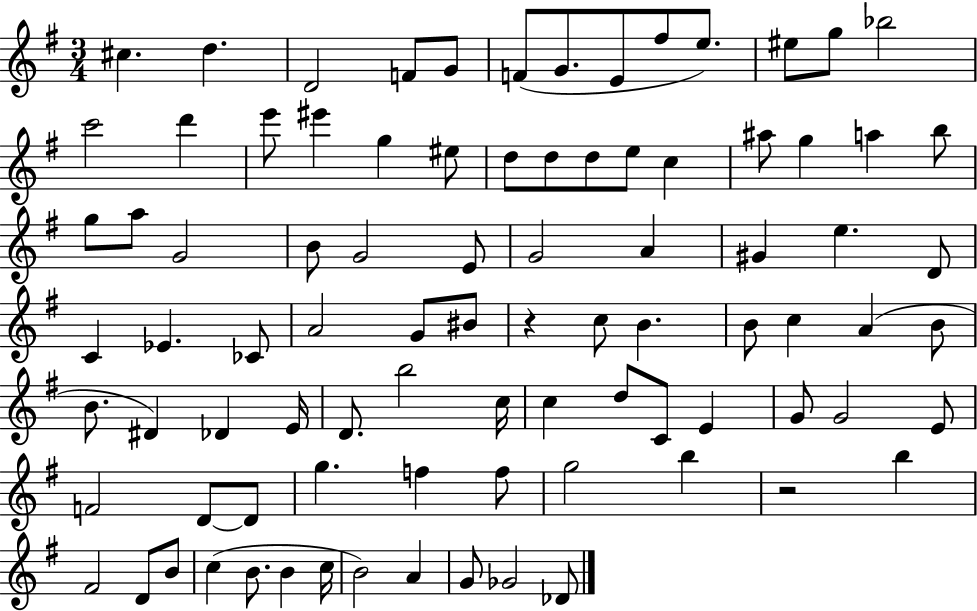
{
  \clef treble
  \numericTimeSignature
  \time 3/4
  \key g \major
  cis''4. d''4. | d'2 f'8 g'8 | f'8( g'8. e'8 fis''8 e''8.) | eis''8 g''8 bes''2 | \break c'''2 d'''4 | e'''8 eis'''4 g''4 eis''8 | d''8 d''8 d''8 e''8 c''4 | ais''8 g''4 a''4 b''8 | \break g''8 a''8 g'2 | b'8 g'2 e'8 | g'2 a'4 | gis'4 e''4. d'8 | \break c'4 ees'4. ces'8 | a'2 g'8 bis'8 | r4 c''8 b'4. | b'8 c''4 a'4( b'8 | \break b'8. dis'4) des'4 e'16 | d'8. b''2 c''16 | c''4 d''8 c'8 e'4 | g'8 g'2 e'8 | \break f'2 d'8~ d'8 | g''4. f''4 f''8 | g''2 b''4 | r2 b''4 | \break fis'2 d'8 b'8 | c''4( b'8. b'4 c''16 | b'2) a'4 | g'8 ges'2 des'8 | \break \bar "|."
}